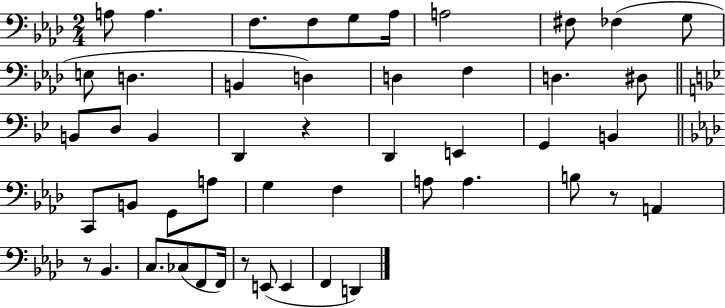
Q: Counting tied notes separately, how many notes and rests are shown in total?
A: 49